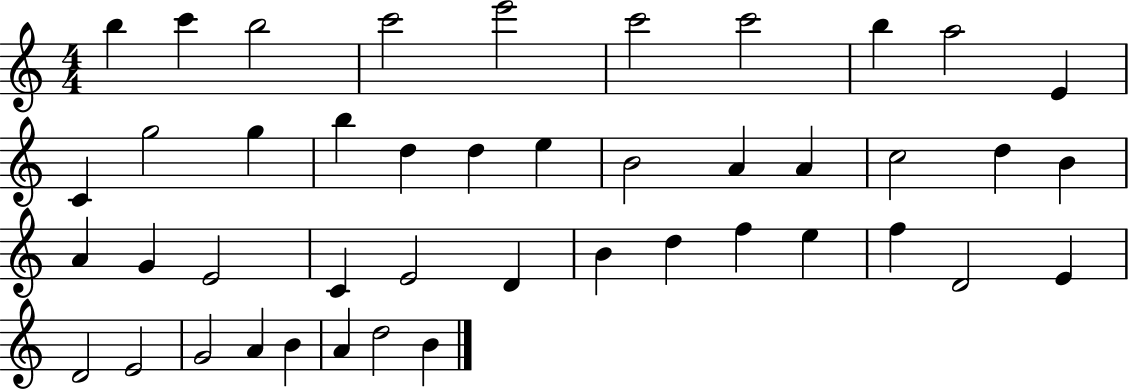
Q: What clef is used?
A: treble